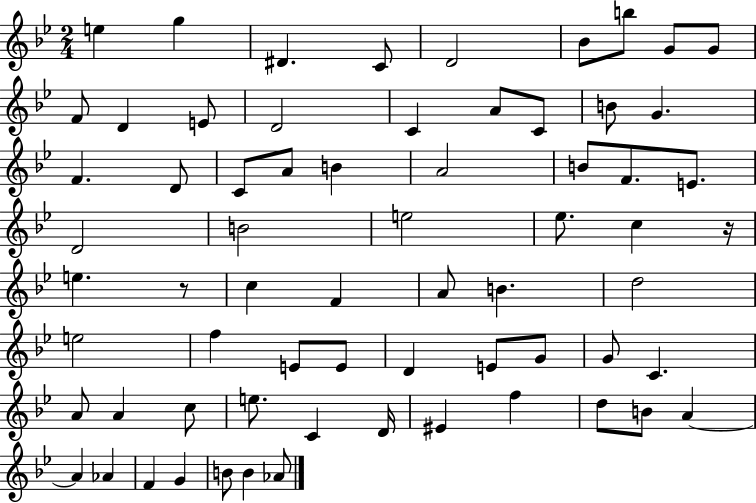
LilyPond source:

{
  \clef treble
  \numericTimeSignature
  \time 2/4
  \key bes \major
  e''4 g''4 | dis'4. c'8 | d'2 | bes'8 b''8 g'8 g'8 | \break f'8 d'4 e'8 | d'2 | c'4 a'8 c'8 | b'8 g'4. | \break f'4. d'8 | c'8 a'8 b'4 | a'2 | b'8 f'8. e'8. | \break d'2 | b'2 | e''2 | ees''8. c''4 r16 | \break e''4. r8 | c''4 f'4 | a'8 b'4. | d''2 | \break e''2 | f''4 e'8 e'8 | d'4 e'8 g'8 | g'8 c'4. | \break a'8 a'4 c''8 | e''8. c'4 d'16 | eis'4 f''4 | d''8 b'8 a'4~ | \break a'4 aes'4 | f'4 g'4 | b'8 b'4 aes'8 | \bar "|."
}